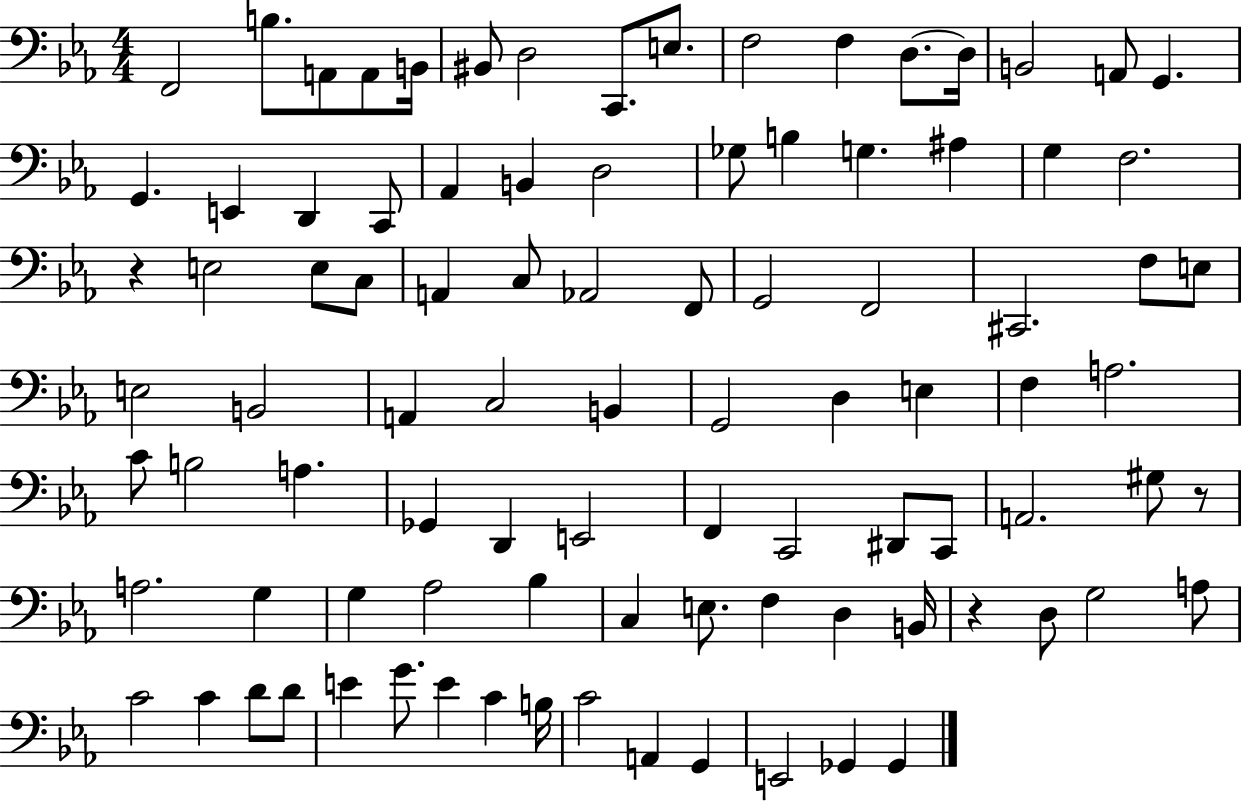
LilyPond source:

{
  \clef bass
  \numericTimeSignature
  \time 4/4
  \key ees \major
  f,2 b8. a,8 a,8 b,16 | bis,8 d2 c,8. e8. | f2 f4 d8.~ d16 | b,2 a,8 g,4. | \break g,4. e,4 d,4 c,8 | aes,4 b,4 d2 | ges8 b4 g4. ais4 | g4 f2. | \break r4 e2 e8 c8 | a,4 c8 aes,2 f,8 | g,2 f,2 | cis,2. f8 e8 | \break e2 b,2 | a,4 c2 b,4 | g,2 d4 e4 | f4 a2. | \break c'8 b2 a4. | ges,4 d,4 e,2 | f,4 c,2 dis,8 c,8 | a,2. gis8 r8 | \break a2. g4 | g4 aes2 bes4 | c4 e8. f4 d4 b,16 | r4 d8 g2 a8 | \break c'2 c'4 d'8 d'8 | e'4 g'8. e'4 c'4 b16 | c'2 a,4 g,4 | e,2 ges,4 ges,4 | \break \bar "|."
}